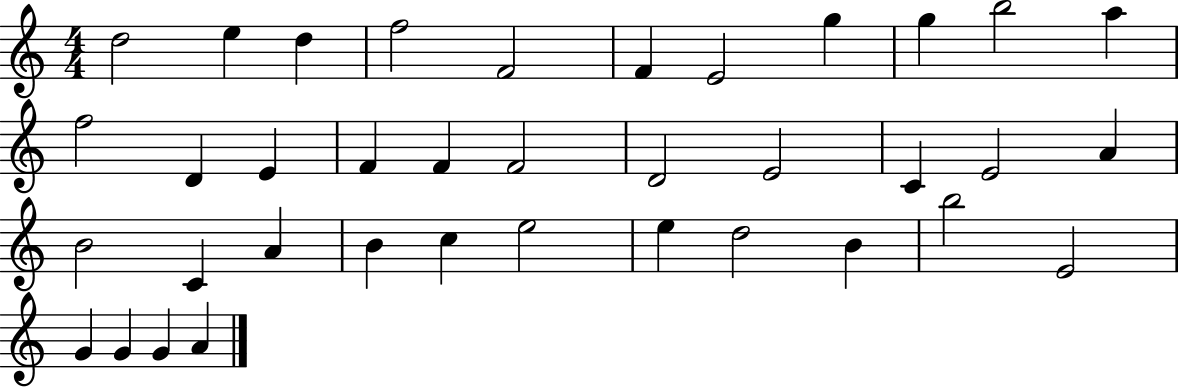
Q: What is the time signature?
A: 4/4